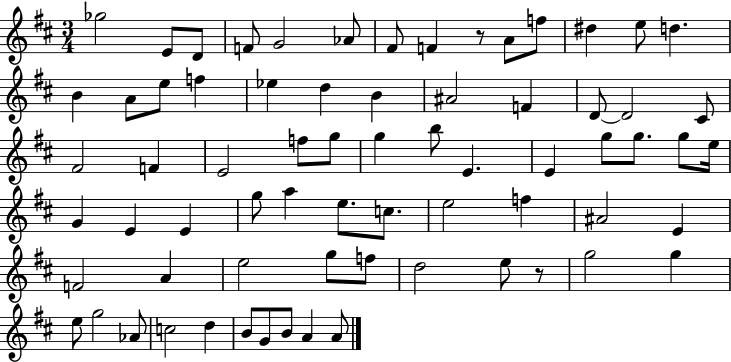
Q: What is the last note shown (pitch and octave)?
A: A4